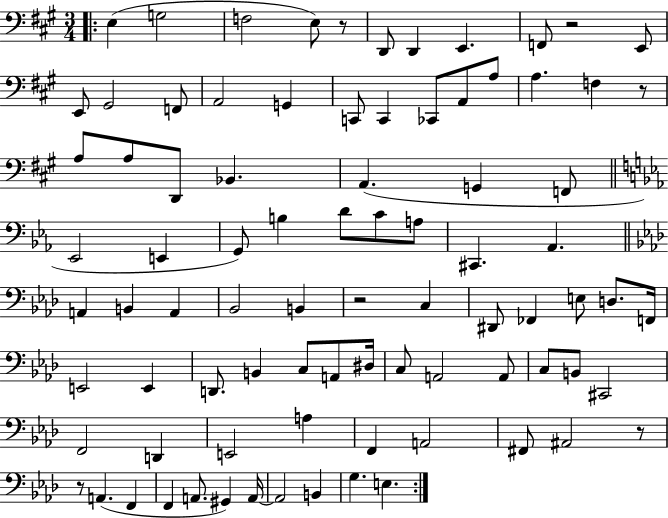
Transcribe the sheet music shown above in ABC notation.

X:1
T:
M:3/4
L:1/8
K:A clef=bass
|: (E,2 =G,4 | =F,4 E,) z | D,, D,,2 E,,3 | =F,, z4 E,, |
E,, G,,4 =F,, | A,,4 =G,,2 | =C,, =C,,2 _C,, A,, A, | A,3 =F,2 z |
A, A, D,, _B,,3 | (A,,3 =G,,2 =F,, ||
K:Eb clef=bass
E,,4 =E,,2 | G,,) =B,2 D C =A, | ^C,,3 A,,3 ||
K:Ab clef=bass
=A,,2 =B,,2 =A,,2 | B,,4 =B,,2 | z4 C,2 | ^D,, _F,,2 =E, =D,3/2 =F,,/2 |
=E,,4 =E,,2 | =D,,3/2 =B,,2 C, =A,, ^D,/2 | C, =A,,4 =A,, | C, =B,, ^C,,4 |
F,,4 =D,,2 | =E,,4 =A,2 | F,,2 =A,,4 | ^F,, ^A,,4 z |
z (=A,,3 F,,2 | F,,2 =A,,3/2 ^G,,2) =A,,/2- | =A,,4 =B,,2 | G,3 =E,3 :|